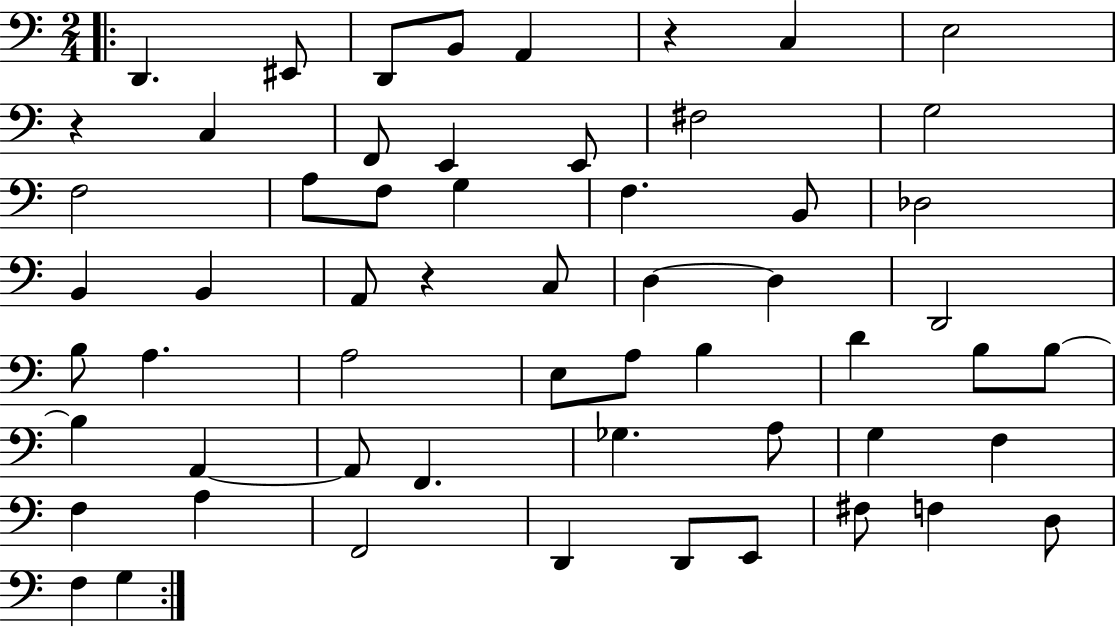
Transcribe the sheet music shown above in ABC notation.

X:1
T:
M:2/4
L:1/8
K:C clef=bass
|: D,,3 ^E,, | D,, B,, A,,2 | z2 C,2 | E,4 |
z2 C,2 | F,, E,,2 E,, | ^F,4 | G,4 |
F,4 | A, F, G,2 | F,3 B,, | _D,4 |
B,,2 B,,2 | A,, z2 C, | D,2- D,2 | D,,4 |
B, A,3 | A,4 | E, A, B,2 | D2 B, B,- |
B,2 A,,2- | A,, F,,3 | _G,3 A, | G,2 F,2 |
F,2 A,2 | F,,4 | D,,2 D,, E,, | ^F, =F,2 D, |
F,2 G,2 :|